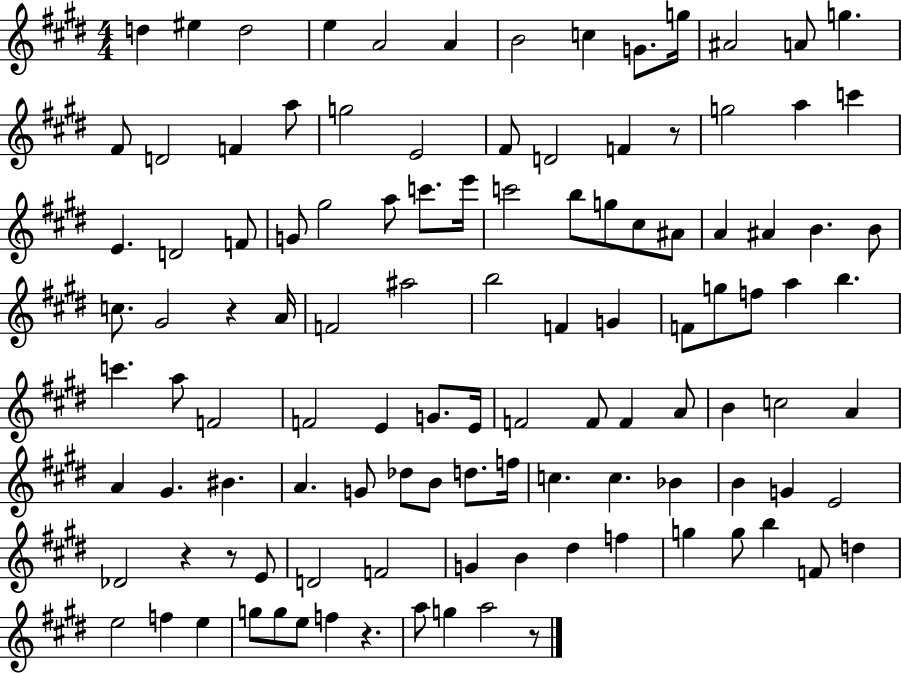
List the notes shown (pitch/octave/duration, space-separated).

D5/q E#5/q D5/h E5/q A4/h A4/q B4/h C5/q G4/e. G5/s A#4/h A4/e G5/q. F#4/e D4/h F4/q A5/e G5/h E4/h F#4/e D4/h F4/q R/e G5/h A5/q C6/q E4/q. D4/h F4/e G4/e G#5/h A5/e C6/e. E6/s C6/h B5/e G5/e C#5/e A#4/e A4/q A#4/q B4/q. B4/e C5/e. G#4/h R/q A4/s F4/h A#5/h B5/h F4/q G4/q F4/e G5/e F5/e A5/q B5/q. C6/q. A5/e F4/h F4/h E4/q G4/e. E4/s F4/h F4/e F4/q A4/e B4/q C5/h A4/q A4/q G#4/q. B#4/q. A4/q. G4/e Db5/e B4/e D5/e. F5/s C5/q. C5/q. Bb4/q B4/q G4/q E4/h Db4/h R/q R/e E4/e D4/h F4/h G4/q B4/q D#5/q F5/q G5/q G5/e B5/q F4/e D5/q E5/h F5/q E5/q G5/e G5/e E5/e F5/q R/q. A5/e G5/q A5/h R/e